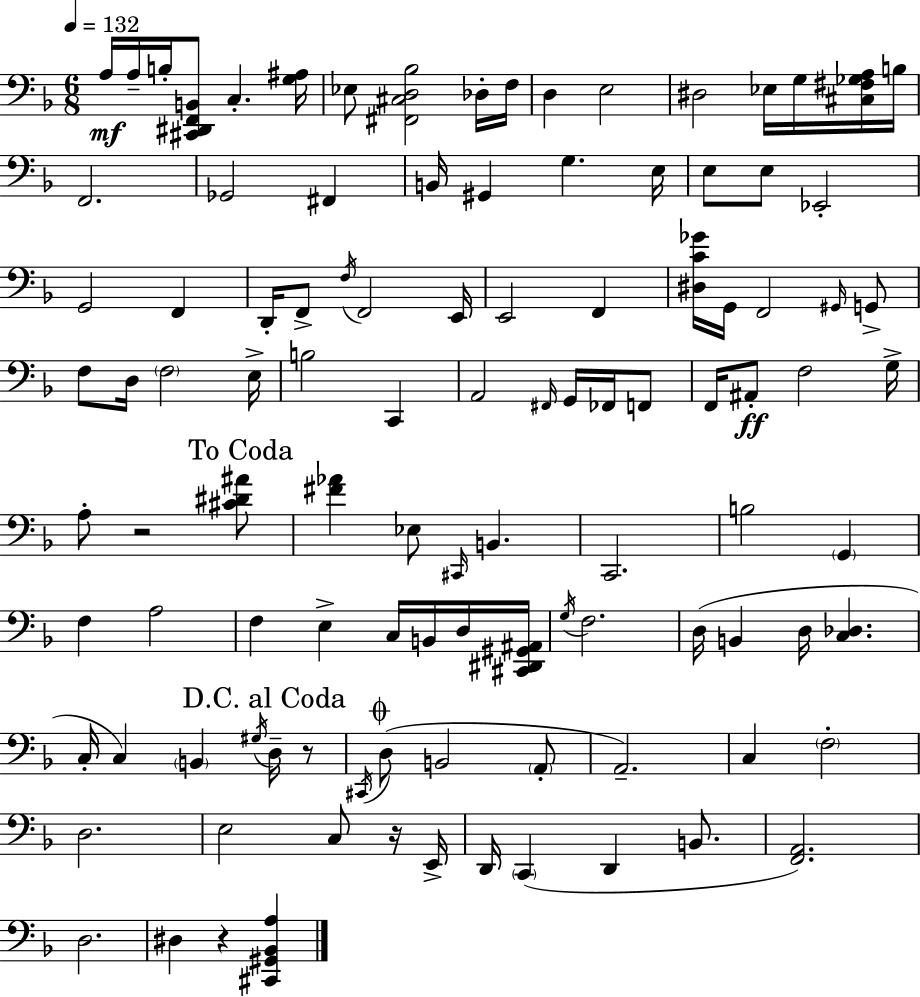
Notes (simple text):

A3/s A3/s B3/s [C#2,D#2,F2,B2]/e C3/q. [G3,A#3]/s Eb3/e [F#2,C#3,D3,Bb3]/h Db3/s F3/s D3/q E3/h D#3/h Eb3/s G3/s [C#3,F#3,Gb3,A3]/s B3/s F2/h. Gb2/h F#2/q B2/s G#2/q G3/q. E3/s E3/e E3/e Eb2/h G2/h F2/q D2/s F2/e {F3/s} F2/h E2/s E2/h F2/q [D#3,C4,Gb4]/s G2/s F2/h {G#2/s} G2/e F3/e D3/s F3/h E3/s B3/h C2/q A2/h {F#2/s} G2/s Fb2/s F2/e F2/s A#2/e F3/h G3/s A3/e R/h [C#4,D#4,A#4]/e [F#4,Ab4]/q Eb3/e {C#2/s} B2/q. C2/h. B3/h G2/q F3/q A3/h F3/q E3/q C3/s B2/s D3/s [C#2,D#2,G#2,A#2]/s {G3/s} F3/h. D3/s B2/q D3/s [C3,Db3]/q. C3/s C3/q B2/q {G#3/s} D3/s R/e {C#2/s} D3/e B2/h A2/e A2/h. C3/q F3/h D3/h. E3/h C3/e R/s E2/s D2/s C2/q D2/q B2/e. [F2,A2]/h. D3/h. D#3/q R/q [C#2,G#2,Bb2,A3]/q